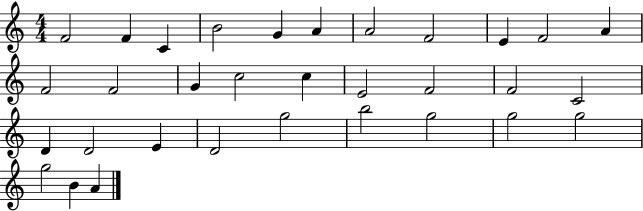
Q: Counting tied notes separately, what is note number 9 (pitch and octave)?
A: E4